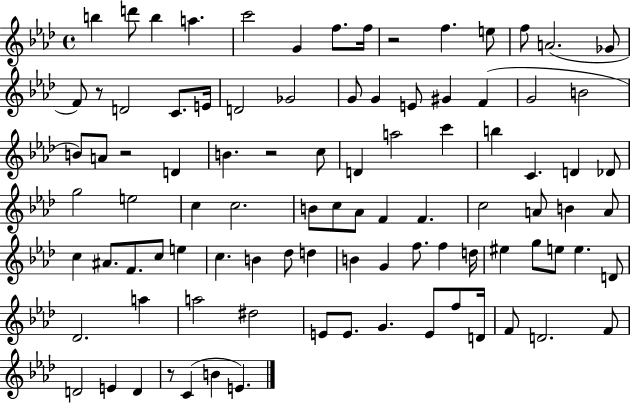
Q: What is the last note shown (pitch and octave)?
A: E4